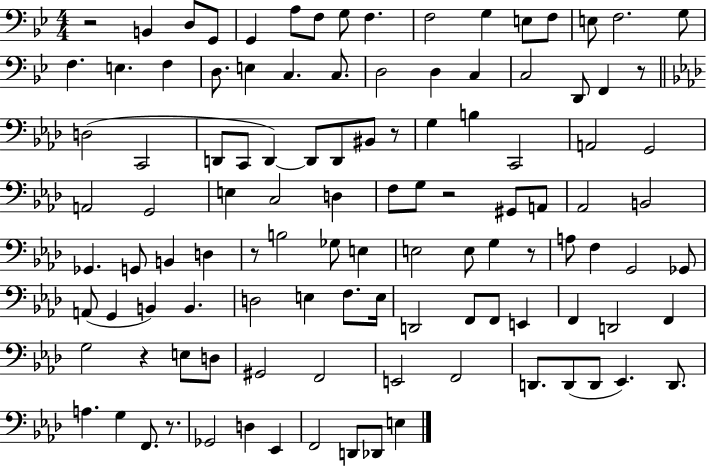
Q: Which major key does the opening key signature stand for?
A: Bb major